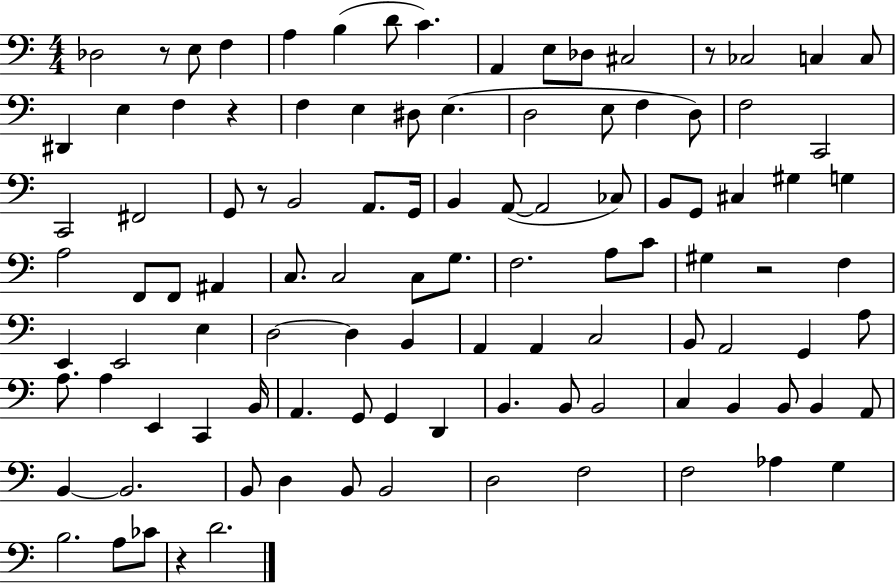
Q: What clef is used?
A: bass